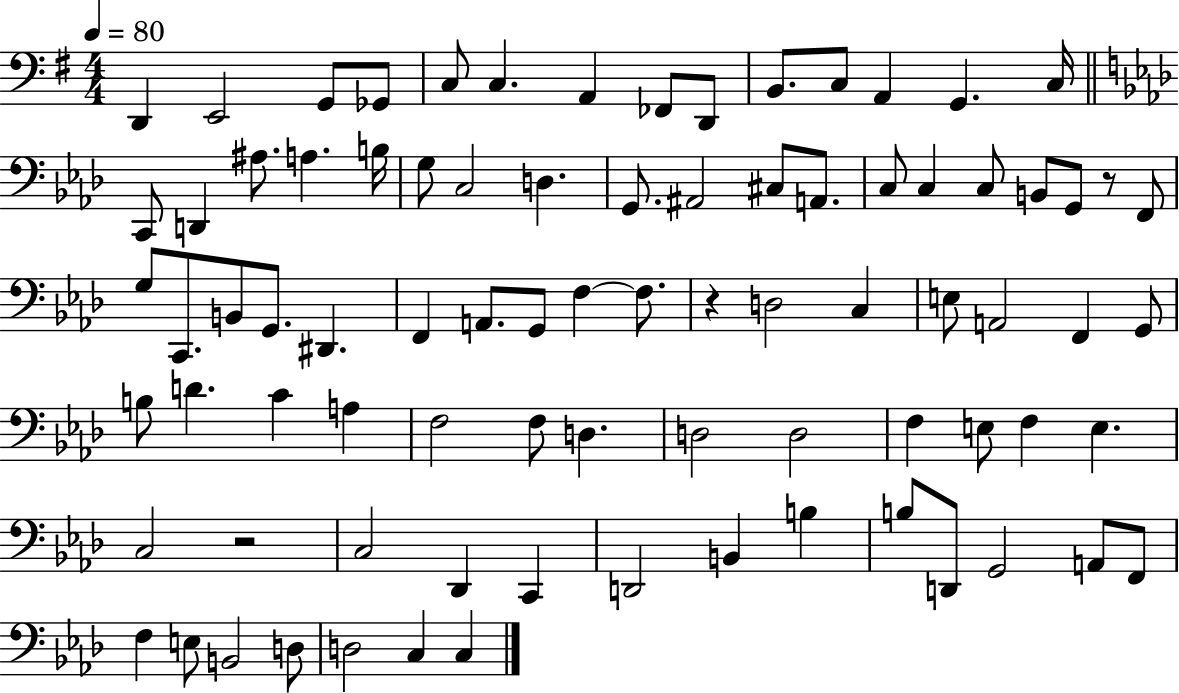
X:1
T:
M:4/4
L:1/8
Q:1/4=80
K:G clef=bass
D,,2 E,,4 G,, _G,, | C, C,3 A,,2 _F,, D,, | B,,3/2 C, A,,2 G,,3 C,/2 ||
K:Ab clef=bass
C,, =D,,2 ^A,3/2 =A,3 =B,/2 | G, C,4 =D,3 | G,,3/2 ^A,,4 ^C, =A,,3/2 | C, C,2 C, =B,, G,, z F,, |
G, C,,3/2 =B,, G,,3/2 ^D,,3 | F,,2 =A,,3/2 G,, F,2- F,3/2 | z2 =D,4 C,2 | =E, =A,,4 F,,2 G,, |
=B, =D3 C2 =A,2 | F,4 F, =D,3 | =D,4 =D,4 | F,2 =E, F,2 =E,3 |
C,4 z4 | C,4 D,,2 C,,2 | =D,,4 =B,,2 =B,2 | =B, =D,, G,,4 =A,, F,, |
F,2 =E, =B,,4 =D, | =D,4 C,2 C,2 |]